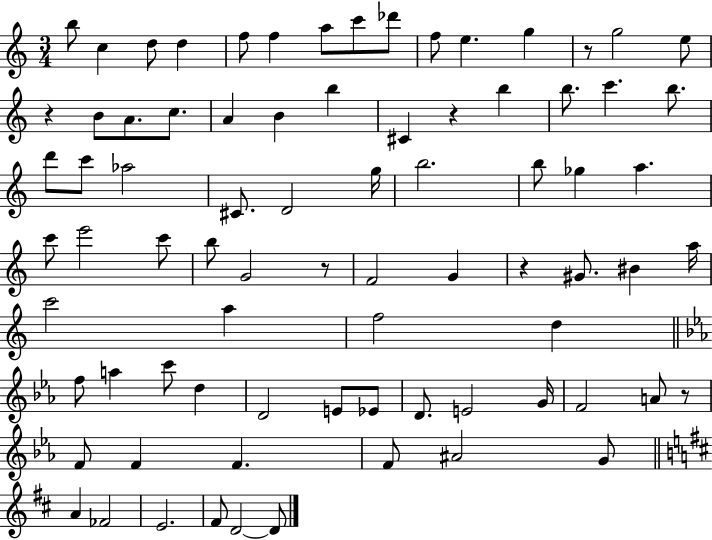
X:1
T:
M:3/4
L:1/8
K:C
b c2 d d2 | f f2 a c' _d' | f e3 g2 | z g4 e |
z2 B A3/2 c3/2 | A2 B2 b2 | ^C2 z2 b2 | b3/2 c'3 b3/2 |
d' c' _a4 | ^C3/2 D4 g/2 | b6 | b _g2 a3 |
c' e'4 c' | b G4 z | F4 G2 | z2 ^G3/2 ^B2 a/2 |
c'4 a2 | f4 d2 ||
K:Eb
f =a2 c' d2 | D4 =E _E | D3/2 =E4 G/2 | F4 =A z |
F F2 F3 | F ^A4 G ||
K:Bm
A2 _F4 | E6 | F D4- D |]